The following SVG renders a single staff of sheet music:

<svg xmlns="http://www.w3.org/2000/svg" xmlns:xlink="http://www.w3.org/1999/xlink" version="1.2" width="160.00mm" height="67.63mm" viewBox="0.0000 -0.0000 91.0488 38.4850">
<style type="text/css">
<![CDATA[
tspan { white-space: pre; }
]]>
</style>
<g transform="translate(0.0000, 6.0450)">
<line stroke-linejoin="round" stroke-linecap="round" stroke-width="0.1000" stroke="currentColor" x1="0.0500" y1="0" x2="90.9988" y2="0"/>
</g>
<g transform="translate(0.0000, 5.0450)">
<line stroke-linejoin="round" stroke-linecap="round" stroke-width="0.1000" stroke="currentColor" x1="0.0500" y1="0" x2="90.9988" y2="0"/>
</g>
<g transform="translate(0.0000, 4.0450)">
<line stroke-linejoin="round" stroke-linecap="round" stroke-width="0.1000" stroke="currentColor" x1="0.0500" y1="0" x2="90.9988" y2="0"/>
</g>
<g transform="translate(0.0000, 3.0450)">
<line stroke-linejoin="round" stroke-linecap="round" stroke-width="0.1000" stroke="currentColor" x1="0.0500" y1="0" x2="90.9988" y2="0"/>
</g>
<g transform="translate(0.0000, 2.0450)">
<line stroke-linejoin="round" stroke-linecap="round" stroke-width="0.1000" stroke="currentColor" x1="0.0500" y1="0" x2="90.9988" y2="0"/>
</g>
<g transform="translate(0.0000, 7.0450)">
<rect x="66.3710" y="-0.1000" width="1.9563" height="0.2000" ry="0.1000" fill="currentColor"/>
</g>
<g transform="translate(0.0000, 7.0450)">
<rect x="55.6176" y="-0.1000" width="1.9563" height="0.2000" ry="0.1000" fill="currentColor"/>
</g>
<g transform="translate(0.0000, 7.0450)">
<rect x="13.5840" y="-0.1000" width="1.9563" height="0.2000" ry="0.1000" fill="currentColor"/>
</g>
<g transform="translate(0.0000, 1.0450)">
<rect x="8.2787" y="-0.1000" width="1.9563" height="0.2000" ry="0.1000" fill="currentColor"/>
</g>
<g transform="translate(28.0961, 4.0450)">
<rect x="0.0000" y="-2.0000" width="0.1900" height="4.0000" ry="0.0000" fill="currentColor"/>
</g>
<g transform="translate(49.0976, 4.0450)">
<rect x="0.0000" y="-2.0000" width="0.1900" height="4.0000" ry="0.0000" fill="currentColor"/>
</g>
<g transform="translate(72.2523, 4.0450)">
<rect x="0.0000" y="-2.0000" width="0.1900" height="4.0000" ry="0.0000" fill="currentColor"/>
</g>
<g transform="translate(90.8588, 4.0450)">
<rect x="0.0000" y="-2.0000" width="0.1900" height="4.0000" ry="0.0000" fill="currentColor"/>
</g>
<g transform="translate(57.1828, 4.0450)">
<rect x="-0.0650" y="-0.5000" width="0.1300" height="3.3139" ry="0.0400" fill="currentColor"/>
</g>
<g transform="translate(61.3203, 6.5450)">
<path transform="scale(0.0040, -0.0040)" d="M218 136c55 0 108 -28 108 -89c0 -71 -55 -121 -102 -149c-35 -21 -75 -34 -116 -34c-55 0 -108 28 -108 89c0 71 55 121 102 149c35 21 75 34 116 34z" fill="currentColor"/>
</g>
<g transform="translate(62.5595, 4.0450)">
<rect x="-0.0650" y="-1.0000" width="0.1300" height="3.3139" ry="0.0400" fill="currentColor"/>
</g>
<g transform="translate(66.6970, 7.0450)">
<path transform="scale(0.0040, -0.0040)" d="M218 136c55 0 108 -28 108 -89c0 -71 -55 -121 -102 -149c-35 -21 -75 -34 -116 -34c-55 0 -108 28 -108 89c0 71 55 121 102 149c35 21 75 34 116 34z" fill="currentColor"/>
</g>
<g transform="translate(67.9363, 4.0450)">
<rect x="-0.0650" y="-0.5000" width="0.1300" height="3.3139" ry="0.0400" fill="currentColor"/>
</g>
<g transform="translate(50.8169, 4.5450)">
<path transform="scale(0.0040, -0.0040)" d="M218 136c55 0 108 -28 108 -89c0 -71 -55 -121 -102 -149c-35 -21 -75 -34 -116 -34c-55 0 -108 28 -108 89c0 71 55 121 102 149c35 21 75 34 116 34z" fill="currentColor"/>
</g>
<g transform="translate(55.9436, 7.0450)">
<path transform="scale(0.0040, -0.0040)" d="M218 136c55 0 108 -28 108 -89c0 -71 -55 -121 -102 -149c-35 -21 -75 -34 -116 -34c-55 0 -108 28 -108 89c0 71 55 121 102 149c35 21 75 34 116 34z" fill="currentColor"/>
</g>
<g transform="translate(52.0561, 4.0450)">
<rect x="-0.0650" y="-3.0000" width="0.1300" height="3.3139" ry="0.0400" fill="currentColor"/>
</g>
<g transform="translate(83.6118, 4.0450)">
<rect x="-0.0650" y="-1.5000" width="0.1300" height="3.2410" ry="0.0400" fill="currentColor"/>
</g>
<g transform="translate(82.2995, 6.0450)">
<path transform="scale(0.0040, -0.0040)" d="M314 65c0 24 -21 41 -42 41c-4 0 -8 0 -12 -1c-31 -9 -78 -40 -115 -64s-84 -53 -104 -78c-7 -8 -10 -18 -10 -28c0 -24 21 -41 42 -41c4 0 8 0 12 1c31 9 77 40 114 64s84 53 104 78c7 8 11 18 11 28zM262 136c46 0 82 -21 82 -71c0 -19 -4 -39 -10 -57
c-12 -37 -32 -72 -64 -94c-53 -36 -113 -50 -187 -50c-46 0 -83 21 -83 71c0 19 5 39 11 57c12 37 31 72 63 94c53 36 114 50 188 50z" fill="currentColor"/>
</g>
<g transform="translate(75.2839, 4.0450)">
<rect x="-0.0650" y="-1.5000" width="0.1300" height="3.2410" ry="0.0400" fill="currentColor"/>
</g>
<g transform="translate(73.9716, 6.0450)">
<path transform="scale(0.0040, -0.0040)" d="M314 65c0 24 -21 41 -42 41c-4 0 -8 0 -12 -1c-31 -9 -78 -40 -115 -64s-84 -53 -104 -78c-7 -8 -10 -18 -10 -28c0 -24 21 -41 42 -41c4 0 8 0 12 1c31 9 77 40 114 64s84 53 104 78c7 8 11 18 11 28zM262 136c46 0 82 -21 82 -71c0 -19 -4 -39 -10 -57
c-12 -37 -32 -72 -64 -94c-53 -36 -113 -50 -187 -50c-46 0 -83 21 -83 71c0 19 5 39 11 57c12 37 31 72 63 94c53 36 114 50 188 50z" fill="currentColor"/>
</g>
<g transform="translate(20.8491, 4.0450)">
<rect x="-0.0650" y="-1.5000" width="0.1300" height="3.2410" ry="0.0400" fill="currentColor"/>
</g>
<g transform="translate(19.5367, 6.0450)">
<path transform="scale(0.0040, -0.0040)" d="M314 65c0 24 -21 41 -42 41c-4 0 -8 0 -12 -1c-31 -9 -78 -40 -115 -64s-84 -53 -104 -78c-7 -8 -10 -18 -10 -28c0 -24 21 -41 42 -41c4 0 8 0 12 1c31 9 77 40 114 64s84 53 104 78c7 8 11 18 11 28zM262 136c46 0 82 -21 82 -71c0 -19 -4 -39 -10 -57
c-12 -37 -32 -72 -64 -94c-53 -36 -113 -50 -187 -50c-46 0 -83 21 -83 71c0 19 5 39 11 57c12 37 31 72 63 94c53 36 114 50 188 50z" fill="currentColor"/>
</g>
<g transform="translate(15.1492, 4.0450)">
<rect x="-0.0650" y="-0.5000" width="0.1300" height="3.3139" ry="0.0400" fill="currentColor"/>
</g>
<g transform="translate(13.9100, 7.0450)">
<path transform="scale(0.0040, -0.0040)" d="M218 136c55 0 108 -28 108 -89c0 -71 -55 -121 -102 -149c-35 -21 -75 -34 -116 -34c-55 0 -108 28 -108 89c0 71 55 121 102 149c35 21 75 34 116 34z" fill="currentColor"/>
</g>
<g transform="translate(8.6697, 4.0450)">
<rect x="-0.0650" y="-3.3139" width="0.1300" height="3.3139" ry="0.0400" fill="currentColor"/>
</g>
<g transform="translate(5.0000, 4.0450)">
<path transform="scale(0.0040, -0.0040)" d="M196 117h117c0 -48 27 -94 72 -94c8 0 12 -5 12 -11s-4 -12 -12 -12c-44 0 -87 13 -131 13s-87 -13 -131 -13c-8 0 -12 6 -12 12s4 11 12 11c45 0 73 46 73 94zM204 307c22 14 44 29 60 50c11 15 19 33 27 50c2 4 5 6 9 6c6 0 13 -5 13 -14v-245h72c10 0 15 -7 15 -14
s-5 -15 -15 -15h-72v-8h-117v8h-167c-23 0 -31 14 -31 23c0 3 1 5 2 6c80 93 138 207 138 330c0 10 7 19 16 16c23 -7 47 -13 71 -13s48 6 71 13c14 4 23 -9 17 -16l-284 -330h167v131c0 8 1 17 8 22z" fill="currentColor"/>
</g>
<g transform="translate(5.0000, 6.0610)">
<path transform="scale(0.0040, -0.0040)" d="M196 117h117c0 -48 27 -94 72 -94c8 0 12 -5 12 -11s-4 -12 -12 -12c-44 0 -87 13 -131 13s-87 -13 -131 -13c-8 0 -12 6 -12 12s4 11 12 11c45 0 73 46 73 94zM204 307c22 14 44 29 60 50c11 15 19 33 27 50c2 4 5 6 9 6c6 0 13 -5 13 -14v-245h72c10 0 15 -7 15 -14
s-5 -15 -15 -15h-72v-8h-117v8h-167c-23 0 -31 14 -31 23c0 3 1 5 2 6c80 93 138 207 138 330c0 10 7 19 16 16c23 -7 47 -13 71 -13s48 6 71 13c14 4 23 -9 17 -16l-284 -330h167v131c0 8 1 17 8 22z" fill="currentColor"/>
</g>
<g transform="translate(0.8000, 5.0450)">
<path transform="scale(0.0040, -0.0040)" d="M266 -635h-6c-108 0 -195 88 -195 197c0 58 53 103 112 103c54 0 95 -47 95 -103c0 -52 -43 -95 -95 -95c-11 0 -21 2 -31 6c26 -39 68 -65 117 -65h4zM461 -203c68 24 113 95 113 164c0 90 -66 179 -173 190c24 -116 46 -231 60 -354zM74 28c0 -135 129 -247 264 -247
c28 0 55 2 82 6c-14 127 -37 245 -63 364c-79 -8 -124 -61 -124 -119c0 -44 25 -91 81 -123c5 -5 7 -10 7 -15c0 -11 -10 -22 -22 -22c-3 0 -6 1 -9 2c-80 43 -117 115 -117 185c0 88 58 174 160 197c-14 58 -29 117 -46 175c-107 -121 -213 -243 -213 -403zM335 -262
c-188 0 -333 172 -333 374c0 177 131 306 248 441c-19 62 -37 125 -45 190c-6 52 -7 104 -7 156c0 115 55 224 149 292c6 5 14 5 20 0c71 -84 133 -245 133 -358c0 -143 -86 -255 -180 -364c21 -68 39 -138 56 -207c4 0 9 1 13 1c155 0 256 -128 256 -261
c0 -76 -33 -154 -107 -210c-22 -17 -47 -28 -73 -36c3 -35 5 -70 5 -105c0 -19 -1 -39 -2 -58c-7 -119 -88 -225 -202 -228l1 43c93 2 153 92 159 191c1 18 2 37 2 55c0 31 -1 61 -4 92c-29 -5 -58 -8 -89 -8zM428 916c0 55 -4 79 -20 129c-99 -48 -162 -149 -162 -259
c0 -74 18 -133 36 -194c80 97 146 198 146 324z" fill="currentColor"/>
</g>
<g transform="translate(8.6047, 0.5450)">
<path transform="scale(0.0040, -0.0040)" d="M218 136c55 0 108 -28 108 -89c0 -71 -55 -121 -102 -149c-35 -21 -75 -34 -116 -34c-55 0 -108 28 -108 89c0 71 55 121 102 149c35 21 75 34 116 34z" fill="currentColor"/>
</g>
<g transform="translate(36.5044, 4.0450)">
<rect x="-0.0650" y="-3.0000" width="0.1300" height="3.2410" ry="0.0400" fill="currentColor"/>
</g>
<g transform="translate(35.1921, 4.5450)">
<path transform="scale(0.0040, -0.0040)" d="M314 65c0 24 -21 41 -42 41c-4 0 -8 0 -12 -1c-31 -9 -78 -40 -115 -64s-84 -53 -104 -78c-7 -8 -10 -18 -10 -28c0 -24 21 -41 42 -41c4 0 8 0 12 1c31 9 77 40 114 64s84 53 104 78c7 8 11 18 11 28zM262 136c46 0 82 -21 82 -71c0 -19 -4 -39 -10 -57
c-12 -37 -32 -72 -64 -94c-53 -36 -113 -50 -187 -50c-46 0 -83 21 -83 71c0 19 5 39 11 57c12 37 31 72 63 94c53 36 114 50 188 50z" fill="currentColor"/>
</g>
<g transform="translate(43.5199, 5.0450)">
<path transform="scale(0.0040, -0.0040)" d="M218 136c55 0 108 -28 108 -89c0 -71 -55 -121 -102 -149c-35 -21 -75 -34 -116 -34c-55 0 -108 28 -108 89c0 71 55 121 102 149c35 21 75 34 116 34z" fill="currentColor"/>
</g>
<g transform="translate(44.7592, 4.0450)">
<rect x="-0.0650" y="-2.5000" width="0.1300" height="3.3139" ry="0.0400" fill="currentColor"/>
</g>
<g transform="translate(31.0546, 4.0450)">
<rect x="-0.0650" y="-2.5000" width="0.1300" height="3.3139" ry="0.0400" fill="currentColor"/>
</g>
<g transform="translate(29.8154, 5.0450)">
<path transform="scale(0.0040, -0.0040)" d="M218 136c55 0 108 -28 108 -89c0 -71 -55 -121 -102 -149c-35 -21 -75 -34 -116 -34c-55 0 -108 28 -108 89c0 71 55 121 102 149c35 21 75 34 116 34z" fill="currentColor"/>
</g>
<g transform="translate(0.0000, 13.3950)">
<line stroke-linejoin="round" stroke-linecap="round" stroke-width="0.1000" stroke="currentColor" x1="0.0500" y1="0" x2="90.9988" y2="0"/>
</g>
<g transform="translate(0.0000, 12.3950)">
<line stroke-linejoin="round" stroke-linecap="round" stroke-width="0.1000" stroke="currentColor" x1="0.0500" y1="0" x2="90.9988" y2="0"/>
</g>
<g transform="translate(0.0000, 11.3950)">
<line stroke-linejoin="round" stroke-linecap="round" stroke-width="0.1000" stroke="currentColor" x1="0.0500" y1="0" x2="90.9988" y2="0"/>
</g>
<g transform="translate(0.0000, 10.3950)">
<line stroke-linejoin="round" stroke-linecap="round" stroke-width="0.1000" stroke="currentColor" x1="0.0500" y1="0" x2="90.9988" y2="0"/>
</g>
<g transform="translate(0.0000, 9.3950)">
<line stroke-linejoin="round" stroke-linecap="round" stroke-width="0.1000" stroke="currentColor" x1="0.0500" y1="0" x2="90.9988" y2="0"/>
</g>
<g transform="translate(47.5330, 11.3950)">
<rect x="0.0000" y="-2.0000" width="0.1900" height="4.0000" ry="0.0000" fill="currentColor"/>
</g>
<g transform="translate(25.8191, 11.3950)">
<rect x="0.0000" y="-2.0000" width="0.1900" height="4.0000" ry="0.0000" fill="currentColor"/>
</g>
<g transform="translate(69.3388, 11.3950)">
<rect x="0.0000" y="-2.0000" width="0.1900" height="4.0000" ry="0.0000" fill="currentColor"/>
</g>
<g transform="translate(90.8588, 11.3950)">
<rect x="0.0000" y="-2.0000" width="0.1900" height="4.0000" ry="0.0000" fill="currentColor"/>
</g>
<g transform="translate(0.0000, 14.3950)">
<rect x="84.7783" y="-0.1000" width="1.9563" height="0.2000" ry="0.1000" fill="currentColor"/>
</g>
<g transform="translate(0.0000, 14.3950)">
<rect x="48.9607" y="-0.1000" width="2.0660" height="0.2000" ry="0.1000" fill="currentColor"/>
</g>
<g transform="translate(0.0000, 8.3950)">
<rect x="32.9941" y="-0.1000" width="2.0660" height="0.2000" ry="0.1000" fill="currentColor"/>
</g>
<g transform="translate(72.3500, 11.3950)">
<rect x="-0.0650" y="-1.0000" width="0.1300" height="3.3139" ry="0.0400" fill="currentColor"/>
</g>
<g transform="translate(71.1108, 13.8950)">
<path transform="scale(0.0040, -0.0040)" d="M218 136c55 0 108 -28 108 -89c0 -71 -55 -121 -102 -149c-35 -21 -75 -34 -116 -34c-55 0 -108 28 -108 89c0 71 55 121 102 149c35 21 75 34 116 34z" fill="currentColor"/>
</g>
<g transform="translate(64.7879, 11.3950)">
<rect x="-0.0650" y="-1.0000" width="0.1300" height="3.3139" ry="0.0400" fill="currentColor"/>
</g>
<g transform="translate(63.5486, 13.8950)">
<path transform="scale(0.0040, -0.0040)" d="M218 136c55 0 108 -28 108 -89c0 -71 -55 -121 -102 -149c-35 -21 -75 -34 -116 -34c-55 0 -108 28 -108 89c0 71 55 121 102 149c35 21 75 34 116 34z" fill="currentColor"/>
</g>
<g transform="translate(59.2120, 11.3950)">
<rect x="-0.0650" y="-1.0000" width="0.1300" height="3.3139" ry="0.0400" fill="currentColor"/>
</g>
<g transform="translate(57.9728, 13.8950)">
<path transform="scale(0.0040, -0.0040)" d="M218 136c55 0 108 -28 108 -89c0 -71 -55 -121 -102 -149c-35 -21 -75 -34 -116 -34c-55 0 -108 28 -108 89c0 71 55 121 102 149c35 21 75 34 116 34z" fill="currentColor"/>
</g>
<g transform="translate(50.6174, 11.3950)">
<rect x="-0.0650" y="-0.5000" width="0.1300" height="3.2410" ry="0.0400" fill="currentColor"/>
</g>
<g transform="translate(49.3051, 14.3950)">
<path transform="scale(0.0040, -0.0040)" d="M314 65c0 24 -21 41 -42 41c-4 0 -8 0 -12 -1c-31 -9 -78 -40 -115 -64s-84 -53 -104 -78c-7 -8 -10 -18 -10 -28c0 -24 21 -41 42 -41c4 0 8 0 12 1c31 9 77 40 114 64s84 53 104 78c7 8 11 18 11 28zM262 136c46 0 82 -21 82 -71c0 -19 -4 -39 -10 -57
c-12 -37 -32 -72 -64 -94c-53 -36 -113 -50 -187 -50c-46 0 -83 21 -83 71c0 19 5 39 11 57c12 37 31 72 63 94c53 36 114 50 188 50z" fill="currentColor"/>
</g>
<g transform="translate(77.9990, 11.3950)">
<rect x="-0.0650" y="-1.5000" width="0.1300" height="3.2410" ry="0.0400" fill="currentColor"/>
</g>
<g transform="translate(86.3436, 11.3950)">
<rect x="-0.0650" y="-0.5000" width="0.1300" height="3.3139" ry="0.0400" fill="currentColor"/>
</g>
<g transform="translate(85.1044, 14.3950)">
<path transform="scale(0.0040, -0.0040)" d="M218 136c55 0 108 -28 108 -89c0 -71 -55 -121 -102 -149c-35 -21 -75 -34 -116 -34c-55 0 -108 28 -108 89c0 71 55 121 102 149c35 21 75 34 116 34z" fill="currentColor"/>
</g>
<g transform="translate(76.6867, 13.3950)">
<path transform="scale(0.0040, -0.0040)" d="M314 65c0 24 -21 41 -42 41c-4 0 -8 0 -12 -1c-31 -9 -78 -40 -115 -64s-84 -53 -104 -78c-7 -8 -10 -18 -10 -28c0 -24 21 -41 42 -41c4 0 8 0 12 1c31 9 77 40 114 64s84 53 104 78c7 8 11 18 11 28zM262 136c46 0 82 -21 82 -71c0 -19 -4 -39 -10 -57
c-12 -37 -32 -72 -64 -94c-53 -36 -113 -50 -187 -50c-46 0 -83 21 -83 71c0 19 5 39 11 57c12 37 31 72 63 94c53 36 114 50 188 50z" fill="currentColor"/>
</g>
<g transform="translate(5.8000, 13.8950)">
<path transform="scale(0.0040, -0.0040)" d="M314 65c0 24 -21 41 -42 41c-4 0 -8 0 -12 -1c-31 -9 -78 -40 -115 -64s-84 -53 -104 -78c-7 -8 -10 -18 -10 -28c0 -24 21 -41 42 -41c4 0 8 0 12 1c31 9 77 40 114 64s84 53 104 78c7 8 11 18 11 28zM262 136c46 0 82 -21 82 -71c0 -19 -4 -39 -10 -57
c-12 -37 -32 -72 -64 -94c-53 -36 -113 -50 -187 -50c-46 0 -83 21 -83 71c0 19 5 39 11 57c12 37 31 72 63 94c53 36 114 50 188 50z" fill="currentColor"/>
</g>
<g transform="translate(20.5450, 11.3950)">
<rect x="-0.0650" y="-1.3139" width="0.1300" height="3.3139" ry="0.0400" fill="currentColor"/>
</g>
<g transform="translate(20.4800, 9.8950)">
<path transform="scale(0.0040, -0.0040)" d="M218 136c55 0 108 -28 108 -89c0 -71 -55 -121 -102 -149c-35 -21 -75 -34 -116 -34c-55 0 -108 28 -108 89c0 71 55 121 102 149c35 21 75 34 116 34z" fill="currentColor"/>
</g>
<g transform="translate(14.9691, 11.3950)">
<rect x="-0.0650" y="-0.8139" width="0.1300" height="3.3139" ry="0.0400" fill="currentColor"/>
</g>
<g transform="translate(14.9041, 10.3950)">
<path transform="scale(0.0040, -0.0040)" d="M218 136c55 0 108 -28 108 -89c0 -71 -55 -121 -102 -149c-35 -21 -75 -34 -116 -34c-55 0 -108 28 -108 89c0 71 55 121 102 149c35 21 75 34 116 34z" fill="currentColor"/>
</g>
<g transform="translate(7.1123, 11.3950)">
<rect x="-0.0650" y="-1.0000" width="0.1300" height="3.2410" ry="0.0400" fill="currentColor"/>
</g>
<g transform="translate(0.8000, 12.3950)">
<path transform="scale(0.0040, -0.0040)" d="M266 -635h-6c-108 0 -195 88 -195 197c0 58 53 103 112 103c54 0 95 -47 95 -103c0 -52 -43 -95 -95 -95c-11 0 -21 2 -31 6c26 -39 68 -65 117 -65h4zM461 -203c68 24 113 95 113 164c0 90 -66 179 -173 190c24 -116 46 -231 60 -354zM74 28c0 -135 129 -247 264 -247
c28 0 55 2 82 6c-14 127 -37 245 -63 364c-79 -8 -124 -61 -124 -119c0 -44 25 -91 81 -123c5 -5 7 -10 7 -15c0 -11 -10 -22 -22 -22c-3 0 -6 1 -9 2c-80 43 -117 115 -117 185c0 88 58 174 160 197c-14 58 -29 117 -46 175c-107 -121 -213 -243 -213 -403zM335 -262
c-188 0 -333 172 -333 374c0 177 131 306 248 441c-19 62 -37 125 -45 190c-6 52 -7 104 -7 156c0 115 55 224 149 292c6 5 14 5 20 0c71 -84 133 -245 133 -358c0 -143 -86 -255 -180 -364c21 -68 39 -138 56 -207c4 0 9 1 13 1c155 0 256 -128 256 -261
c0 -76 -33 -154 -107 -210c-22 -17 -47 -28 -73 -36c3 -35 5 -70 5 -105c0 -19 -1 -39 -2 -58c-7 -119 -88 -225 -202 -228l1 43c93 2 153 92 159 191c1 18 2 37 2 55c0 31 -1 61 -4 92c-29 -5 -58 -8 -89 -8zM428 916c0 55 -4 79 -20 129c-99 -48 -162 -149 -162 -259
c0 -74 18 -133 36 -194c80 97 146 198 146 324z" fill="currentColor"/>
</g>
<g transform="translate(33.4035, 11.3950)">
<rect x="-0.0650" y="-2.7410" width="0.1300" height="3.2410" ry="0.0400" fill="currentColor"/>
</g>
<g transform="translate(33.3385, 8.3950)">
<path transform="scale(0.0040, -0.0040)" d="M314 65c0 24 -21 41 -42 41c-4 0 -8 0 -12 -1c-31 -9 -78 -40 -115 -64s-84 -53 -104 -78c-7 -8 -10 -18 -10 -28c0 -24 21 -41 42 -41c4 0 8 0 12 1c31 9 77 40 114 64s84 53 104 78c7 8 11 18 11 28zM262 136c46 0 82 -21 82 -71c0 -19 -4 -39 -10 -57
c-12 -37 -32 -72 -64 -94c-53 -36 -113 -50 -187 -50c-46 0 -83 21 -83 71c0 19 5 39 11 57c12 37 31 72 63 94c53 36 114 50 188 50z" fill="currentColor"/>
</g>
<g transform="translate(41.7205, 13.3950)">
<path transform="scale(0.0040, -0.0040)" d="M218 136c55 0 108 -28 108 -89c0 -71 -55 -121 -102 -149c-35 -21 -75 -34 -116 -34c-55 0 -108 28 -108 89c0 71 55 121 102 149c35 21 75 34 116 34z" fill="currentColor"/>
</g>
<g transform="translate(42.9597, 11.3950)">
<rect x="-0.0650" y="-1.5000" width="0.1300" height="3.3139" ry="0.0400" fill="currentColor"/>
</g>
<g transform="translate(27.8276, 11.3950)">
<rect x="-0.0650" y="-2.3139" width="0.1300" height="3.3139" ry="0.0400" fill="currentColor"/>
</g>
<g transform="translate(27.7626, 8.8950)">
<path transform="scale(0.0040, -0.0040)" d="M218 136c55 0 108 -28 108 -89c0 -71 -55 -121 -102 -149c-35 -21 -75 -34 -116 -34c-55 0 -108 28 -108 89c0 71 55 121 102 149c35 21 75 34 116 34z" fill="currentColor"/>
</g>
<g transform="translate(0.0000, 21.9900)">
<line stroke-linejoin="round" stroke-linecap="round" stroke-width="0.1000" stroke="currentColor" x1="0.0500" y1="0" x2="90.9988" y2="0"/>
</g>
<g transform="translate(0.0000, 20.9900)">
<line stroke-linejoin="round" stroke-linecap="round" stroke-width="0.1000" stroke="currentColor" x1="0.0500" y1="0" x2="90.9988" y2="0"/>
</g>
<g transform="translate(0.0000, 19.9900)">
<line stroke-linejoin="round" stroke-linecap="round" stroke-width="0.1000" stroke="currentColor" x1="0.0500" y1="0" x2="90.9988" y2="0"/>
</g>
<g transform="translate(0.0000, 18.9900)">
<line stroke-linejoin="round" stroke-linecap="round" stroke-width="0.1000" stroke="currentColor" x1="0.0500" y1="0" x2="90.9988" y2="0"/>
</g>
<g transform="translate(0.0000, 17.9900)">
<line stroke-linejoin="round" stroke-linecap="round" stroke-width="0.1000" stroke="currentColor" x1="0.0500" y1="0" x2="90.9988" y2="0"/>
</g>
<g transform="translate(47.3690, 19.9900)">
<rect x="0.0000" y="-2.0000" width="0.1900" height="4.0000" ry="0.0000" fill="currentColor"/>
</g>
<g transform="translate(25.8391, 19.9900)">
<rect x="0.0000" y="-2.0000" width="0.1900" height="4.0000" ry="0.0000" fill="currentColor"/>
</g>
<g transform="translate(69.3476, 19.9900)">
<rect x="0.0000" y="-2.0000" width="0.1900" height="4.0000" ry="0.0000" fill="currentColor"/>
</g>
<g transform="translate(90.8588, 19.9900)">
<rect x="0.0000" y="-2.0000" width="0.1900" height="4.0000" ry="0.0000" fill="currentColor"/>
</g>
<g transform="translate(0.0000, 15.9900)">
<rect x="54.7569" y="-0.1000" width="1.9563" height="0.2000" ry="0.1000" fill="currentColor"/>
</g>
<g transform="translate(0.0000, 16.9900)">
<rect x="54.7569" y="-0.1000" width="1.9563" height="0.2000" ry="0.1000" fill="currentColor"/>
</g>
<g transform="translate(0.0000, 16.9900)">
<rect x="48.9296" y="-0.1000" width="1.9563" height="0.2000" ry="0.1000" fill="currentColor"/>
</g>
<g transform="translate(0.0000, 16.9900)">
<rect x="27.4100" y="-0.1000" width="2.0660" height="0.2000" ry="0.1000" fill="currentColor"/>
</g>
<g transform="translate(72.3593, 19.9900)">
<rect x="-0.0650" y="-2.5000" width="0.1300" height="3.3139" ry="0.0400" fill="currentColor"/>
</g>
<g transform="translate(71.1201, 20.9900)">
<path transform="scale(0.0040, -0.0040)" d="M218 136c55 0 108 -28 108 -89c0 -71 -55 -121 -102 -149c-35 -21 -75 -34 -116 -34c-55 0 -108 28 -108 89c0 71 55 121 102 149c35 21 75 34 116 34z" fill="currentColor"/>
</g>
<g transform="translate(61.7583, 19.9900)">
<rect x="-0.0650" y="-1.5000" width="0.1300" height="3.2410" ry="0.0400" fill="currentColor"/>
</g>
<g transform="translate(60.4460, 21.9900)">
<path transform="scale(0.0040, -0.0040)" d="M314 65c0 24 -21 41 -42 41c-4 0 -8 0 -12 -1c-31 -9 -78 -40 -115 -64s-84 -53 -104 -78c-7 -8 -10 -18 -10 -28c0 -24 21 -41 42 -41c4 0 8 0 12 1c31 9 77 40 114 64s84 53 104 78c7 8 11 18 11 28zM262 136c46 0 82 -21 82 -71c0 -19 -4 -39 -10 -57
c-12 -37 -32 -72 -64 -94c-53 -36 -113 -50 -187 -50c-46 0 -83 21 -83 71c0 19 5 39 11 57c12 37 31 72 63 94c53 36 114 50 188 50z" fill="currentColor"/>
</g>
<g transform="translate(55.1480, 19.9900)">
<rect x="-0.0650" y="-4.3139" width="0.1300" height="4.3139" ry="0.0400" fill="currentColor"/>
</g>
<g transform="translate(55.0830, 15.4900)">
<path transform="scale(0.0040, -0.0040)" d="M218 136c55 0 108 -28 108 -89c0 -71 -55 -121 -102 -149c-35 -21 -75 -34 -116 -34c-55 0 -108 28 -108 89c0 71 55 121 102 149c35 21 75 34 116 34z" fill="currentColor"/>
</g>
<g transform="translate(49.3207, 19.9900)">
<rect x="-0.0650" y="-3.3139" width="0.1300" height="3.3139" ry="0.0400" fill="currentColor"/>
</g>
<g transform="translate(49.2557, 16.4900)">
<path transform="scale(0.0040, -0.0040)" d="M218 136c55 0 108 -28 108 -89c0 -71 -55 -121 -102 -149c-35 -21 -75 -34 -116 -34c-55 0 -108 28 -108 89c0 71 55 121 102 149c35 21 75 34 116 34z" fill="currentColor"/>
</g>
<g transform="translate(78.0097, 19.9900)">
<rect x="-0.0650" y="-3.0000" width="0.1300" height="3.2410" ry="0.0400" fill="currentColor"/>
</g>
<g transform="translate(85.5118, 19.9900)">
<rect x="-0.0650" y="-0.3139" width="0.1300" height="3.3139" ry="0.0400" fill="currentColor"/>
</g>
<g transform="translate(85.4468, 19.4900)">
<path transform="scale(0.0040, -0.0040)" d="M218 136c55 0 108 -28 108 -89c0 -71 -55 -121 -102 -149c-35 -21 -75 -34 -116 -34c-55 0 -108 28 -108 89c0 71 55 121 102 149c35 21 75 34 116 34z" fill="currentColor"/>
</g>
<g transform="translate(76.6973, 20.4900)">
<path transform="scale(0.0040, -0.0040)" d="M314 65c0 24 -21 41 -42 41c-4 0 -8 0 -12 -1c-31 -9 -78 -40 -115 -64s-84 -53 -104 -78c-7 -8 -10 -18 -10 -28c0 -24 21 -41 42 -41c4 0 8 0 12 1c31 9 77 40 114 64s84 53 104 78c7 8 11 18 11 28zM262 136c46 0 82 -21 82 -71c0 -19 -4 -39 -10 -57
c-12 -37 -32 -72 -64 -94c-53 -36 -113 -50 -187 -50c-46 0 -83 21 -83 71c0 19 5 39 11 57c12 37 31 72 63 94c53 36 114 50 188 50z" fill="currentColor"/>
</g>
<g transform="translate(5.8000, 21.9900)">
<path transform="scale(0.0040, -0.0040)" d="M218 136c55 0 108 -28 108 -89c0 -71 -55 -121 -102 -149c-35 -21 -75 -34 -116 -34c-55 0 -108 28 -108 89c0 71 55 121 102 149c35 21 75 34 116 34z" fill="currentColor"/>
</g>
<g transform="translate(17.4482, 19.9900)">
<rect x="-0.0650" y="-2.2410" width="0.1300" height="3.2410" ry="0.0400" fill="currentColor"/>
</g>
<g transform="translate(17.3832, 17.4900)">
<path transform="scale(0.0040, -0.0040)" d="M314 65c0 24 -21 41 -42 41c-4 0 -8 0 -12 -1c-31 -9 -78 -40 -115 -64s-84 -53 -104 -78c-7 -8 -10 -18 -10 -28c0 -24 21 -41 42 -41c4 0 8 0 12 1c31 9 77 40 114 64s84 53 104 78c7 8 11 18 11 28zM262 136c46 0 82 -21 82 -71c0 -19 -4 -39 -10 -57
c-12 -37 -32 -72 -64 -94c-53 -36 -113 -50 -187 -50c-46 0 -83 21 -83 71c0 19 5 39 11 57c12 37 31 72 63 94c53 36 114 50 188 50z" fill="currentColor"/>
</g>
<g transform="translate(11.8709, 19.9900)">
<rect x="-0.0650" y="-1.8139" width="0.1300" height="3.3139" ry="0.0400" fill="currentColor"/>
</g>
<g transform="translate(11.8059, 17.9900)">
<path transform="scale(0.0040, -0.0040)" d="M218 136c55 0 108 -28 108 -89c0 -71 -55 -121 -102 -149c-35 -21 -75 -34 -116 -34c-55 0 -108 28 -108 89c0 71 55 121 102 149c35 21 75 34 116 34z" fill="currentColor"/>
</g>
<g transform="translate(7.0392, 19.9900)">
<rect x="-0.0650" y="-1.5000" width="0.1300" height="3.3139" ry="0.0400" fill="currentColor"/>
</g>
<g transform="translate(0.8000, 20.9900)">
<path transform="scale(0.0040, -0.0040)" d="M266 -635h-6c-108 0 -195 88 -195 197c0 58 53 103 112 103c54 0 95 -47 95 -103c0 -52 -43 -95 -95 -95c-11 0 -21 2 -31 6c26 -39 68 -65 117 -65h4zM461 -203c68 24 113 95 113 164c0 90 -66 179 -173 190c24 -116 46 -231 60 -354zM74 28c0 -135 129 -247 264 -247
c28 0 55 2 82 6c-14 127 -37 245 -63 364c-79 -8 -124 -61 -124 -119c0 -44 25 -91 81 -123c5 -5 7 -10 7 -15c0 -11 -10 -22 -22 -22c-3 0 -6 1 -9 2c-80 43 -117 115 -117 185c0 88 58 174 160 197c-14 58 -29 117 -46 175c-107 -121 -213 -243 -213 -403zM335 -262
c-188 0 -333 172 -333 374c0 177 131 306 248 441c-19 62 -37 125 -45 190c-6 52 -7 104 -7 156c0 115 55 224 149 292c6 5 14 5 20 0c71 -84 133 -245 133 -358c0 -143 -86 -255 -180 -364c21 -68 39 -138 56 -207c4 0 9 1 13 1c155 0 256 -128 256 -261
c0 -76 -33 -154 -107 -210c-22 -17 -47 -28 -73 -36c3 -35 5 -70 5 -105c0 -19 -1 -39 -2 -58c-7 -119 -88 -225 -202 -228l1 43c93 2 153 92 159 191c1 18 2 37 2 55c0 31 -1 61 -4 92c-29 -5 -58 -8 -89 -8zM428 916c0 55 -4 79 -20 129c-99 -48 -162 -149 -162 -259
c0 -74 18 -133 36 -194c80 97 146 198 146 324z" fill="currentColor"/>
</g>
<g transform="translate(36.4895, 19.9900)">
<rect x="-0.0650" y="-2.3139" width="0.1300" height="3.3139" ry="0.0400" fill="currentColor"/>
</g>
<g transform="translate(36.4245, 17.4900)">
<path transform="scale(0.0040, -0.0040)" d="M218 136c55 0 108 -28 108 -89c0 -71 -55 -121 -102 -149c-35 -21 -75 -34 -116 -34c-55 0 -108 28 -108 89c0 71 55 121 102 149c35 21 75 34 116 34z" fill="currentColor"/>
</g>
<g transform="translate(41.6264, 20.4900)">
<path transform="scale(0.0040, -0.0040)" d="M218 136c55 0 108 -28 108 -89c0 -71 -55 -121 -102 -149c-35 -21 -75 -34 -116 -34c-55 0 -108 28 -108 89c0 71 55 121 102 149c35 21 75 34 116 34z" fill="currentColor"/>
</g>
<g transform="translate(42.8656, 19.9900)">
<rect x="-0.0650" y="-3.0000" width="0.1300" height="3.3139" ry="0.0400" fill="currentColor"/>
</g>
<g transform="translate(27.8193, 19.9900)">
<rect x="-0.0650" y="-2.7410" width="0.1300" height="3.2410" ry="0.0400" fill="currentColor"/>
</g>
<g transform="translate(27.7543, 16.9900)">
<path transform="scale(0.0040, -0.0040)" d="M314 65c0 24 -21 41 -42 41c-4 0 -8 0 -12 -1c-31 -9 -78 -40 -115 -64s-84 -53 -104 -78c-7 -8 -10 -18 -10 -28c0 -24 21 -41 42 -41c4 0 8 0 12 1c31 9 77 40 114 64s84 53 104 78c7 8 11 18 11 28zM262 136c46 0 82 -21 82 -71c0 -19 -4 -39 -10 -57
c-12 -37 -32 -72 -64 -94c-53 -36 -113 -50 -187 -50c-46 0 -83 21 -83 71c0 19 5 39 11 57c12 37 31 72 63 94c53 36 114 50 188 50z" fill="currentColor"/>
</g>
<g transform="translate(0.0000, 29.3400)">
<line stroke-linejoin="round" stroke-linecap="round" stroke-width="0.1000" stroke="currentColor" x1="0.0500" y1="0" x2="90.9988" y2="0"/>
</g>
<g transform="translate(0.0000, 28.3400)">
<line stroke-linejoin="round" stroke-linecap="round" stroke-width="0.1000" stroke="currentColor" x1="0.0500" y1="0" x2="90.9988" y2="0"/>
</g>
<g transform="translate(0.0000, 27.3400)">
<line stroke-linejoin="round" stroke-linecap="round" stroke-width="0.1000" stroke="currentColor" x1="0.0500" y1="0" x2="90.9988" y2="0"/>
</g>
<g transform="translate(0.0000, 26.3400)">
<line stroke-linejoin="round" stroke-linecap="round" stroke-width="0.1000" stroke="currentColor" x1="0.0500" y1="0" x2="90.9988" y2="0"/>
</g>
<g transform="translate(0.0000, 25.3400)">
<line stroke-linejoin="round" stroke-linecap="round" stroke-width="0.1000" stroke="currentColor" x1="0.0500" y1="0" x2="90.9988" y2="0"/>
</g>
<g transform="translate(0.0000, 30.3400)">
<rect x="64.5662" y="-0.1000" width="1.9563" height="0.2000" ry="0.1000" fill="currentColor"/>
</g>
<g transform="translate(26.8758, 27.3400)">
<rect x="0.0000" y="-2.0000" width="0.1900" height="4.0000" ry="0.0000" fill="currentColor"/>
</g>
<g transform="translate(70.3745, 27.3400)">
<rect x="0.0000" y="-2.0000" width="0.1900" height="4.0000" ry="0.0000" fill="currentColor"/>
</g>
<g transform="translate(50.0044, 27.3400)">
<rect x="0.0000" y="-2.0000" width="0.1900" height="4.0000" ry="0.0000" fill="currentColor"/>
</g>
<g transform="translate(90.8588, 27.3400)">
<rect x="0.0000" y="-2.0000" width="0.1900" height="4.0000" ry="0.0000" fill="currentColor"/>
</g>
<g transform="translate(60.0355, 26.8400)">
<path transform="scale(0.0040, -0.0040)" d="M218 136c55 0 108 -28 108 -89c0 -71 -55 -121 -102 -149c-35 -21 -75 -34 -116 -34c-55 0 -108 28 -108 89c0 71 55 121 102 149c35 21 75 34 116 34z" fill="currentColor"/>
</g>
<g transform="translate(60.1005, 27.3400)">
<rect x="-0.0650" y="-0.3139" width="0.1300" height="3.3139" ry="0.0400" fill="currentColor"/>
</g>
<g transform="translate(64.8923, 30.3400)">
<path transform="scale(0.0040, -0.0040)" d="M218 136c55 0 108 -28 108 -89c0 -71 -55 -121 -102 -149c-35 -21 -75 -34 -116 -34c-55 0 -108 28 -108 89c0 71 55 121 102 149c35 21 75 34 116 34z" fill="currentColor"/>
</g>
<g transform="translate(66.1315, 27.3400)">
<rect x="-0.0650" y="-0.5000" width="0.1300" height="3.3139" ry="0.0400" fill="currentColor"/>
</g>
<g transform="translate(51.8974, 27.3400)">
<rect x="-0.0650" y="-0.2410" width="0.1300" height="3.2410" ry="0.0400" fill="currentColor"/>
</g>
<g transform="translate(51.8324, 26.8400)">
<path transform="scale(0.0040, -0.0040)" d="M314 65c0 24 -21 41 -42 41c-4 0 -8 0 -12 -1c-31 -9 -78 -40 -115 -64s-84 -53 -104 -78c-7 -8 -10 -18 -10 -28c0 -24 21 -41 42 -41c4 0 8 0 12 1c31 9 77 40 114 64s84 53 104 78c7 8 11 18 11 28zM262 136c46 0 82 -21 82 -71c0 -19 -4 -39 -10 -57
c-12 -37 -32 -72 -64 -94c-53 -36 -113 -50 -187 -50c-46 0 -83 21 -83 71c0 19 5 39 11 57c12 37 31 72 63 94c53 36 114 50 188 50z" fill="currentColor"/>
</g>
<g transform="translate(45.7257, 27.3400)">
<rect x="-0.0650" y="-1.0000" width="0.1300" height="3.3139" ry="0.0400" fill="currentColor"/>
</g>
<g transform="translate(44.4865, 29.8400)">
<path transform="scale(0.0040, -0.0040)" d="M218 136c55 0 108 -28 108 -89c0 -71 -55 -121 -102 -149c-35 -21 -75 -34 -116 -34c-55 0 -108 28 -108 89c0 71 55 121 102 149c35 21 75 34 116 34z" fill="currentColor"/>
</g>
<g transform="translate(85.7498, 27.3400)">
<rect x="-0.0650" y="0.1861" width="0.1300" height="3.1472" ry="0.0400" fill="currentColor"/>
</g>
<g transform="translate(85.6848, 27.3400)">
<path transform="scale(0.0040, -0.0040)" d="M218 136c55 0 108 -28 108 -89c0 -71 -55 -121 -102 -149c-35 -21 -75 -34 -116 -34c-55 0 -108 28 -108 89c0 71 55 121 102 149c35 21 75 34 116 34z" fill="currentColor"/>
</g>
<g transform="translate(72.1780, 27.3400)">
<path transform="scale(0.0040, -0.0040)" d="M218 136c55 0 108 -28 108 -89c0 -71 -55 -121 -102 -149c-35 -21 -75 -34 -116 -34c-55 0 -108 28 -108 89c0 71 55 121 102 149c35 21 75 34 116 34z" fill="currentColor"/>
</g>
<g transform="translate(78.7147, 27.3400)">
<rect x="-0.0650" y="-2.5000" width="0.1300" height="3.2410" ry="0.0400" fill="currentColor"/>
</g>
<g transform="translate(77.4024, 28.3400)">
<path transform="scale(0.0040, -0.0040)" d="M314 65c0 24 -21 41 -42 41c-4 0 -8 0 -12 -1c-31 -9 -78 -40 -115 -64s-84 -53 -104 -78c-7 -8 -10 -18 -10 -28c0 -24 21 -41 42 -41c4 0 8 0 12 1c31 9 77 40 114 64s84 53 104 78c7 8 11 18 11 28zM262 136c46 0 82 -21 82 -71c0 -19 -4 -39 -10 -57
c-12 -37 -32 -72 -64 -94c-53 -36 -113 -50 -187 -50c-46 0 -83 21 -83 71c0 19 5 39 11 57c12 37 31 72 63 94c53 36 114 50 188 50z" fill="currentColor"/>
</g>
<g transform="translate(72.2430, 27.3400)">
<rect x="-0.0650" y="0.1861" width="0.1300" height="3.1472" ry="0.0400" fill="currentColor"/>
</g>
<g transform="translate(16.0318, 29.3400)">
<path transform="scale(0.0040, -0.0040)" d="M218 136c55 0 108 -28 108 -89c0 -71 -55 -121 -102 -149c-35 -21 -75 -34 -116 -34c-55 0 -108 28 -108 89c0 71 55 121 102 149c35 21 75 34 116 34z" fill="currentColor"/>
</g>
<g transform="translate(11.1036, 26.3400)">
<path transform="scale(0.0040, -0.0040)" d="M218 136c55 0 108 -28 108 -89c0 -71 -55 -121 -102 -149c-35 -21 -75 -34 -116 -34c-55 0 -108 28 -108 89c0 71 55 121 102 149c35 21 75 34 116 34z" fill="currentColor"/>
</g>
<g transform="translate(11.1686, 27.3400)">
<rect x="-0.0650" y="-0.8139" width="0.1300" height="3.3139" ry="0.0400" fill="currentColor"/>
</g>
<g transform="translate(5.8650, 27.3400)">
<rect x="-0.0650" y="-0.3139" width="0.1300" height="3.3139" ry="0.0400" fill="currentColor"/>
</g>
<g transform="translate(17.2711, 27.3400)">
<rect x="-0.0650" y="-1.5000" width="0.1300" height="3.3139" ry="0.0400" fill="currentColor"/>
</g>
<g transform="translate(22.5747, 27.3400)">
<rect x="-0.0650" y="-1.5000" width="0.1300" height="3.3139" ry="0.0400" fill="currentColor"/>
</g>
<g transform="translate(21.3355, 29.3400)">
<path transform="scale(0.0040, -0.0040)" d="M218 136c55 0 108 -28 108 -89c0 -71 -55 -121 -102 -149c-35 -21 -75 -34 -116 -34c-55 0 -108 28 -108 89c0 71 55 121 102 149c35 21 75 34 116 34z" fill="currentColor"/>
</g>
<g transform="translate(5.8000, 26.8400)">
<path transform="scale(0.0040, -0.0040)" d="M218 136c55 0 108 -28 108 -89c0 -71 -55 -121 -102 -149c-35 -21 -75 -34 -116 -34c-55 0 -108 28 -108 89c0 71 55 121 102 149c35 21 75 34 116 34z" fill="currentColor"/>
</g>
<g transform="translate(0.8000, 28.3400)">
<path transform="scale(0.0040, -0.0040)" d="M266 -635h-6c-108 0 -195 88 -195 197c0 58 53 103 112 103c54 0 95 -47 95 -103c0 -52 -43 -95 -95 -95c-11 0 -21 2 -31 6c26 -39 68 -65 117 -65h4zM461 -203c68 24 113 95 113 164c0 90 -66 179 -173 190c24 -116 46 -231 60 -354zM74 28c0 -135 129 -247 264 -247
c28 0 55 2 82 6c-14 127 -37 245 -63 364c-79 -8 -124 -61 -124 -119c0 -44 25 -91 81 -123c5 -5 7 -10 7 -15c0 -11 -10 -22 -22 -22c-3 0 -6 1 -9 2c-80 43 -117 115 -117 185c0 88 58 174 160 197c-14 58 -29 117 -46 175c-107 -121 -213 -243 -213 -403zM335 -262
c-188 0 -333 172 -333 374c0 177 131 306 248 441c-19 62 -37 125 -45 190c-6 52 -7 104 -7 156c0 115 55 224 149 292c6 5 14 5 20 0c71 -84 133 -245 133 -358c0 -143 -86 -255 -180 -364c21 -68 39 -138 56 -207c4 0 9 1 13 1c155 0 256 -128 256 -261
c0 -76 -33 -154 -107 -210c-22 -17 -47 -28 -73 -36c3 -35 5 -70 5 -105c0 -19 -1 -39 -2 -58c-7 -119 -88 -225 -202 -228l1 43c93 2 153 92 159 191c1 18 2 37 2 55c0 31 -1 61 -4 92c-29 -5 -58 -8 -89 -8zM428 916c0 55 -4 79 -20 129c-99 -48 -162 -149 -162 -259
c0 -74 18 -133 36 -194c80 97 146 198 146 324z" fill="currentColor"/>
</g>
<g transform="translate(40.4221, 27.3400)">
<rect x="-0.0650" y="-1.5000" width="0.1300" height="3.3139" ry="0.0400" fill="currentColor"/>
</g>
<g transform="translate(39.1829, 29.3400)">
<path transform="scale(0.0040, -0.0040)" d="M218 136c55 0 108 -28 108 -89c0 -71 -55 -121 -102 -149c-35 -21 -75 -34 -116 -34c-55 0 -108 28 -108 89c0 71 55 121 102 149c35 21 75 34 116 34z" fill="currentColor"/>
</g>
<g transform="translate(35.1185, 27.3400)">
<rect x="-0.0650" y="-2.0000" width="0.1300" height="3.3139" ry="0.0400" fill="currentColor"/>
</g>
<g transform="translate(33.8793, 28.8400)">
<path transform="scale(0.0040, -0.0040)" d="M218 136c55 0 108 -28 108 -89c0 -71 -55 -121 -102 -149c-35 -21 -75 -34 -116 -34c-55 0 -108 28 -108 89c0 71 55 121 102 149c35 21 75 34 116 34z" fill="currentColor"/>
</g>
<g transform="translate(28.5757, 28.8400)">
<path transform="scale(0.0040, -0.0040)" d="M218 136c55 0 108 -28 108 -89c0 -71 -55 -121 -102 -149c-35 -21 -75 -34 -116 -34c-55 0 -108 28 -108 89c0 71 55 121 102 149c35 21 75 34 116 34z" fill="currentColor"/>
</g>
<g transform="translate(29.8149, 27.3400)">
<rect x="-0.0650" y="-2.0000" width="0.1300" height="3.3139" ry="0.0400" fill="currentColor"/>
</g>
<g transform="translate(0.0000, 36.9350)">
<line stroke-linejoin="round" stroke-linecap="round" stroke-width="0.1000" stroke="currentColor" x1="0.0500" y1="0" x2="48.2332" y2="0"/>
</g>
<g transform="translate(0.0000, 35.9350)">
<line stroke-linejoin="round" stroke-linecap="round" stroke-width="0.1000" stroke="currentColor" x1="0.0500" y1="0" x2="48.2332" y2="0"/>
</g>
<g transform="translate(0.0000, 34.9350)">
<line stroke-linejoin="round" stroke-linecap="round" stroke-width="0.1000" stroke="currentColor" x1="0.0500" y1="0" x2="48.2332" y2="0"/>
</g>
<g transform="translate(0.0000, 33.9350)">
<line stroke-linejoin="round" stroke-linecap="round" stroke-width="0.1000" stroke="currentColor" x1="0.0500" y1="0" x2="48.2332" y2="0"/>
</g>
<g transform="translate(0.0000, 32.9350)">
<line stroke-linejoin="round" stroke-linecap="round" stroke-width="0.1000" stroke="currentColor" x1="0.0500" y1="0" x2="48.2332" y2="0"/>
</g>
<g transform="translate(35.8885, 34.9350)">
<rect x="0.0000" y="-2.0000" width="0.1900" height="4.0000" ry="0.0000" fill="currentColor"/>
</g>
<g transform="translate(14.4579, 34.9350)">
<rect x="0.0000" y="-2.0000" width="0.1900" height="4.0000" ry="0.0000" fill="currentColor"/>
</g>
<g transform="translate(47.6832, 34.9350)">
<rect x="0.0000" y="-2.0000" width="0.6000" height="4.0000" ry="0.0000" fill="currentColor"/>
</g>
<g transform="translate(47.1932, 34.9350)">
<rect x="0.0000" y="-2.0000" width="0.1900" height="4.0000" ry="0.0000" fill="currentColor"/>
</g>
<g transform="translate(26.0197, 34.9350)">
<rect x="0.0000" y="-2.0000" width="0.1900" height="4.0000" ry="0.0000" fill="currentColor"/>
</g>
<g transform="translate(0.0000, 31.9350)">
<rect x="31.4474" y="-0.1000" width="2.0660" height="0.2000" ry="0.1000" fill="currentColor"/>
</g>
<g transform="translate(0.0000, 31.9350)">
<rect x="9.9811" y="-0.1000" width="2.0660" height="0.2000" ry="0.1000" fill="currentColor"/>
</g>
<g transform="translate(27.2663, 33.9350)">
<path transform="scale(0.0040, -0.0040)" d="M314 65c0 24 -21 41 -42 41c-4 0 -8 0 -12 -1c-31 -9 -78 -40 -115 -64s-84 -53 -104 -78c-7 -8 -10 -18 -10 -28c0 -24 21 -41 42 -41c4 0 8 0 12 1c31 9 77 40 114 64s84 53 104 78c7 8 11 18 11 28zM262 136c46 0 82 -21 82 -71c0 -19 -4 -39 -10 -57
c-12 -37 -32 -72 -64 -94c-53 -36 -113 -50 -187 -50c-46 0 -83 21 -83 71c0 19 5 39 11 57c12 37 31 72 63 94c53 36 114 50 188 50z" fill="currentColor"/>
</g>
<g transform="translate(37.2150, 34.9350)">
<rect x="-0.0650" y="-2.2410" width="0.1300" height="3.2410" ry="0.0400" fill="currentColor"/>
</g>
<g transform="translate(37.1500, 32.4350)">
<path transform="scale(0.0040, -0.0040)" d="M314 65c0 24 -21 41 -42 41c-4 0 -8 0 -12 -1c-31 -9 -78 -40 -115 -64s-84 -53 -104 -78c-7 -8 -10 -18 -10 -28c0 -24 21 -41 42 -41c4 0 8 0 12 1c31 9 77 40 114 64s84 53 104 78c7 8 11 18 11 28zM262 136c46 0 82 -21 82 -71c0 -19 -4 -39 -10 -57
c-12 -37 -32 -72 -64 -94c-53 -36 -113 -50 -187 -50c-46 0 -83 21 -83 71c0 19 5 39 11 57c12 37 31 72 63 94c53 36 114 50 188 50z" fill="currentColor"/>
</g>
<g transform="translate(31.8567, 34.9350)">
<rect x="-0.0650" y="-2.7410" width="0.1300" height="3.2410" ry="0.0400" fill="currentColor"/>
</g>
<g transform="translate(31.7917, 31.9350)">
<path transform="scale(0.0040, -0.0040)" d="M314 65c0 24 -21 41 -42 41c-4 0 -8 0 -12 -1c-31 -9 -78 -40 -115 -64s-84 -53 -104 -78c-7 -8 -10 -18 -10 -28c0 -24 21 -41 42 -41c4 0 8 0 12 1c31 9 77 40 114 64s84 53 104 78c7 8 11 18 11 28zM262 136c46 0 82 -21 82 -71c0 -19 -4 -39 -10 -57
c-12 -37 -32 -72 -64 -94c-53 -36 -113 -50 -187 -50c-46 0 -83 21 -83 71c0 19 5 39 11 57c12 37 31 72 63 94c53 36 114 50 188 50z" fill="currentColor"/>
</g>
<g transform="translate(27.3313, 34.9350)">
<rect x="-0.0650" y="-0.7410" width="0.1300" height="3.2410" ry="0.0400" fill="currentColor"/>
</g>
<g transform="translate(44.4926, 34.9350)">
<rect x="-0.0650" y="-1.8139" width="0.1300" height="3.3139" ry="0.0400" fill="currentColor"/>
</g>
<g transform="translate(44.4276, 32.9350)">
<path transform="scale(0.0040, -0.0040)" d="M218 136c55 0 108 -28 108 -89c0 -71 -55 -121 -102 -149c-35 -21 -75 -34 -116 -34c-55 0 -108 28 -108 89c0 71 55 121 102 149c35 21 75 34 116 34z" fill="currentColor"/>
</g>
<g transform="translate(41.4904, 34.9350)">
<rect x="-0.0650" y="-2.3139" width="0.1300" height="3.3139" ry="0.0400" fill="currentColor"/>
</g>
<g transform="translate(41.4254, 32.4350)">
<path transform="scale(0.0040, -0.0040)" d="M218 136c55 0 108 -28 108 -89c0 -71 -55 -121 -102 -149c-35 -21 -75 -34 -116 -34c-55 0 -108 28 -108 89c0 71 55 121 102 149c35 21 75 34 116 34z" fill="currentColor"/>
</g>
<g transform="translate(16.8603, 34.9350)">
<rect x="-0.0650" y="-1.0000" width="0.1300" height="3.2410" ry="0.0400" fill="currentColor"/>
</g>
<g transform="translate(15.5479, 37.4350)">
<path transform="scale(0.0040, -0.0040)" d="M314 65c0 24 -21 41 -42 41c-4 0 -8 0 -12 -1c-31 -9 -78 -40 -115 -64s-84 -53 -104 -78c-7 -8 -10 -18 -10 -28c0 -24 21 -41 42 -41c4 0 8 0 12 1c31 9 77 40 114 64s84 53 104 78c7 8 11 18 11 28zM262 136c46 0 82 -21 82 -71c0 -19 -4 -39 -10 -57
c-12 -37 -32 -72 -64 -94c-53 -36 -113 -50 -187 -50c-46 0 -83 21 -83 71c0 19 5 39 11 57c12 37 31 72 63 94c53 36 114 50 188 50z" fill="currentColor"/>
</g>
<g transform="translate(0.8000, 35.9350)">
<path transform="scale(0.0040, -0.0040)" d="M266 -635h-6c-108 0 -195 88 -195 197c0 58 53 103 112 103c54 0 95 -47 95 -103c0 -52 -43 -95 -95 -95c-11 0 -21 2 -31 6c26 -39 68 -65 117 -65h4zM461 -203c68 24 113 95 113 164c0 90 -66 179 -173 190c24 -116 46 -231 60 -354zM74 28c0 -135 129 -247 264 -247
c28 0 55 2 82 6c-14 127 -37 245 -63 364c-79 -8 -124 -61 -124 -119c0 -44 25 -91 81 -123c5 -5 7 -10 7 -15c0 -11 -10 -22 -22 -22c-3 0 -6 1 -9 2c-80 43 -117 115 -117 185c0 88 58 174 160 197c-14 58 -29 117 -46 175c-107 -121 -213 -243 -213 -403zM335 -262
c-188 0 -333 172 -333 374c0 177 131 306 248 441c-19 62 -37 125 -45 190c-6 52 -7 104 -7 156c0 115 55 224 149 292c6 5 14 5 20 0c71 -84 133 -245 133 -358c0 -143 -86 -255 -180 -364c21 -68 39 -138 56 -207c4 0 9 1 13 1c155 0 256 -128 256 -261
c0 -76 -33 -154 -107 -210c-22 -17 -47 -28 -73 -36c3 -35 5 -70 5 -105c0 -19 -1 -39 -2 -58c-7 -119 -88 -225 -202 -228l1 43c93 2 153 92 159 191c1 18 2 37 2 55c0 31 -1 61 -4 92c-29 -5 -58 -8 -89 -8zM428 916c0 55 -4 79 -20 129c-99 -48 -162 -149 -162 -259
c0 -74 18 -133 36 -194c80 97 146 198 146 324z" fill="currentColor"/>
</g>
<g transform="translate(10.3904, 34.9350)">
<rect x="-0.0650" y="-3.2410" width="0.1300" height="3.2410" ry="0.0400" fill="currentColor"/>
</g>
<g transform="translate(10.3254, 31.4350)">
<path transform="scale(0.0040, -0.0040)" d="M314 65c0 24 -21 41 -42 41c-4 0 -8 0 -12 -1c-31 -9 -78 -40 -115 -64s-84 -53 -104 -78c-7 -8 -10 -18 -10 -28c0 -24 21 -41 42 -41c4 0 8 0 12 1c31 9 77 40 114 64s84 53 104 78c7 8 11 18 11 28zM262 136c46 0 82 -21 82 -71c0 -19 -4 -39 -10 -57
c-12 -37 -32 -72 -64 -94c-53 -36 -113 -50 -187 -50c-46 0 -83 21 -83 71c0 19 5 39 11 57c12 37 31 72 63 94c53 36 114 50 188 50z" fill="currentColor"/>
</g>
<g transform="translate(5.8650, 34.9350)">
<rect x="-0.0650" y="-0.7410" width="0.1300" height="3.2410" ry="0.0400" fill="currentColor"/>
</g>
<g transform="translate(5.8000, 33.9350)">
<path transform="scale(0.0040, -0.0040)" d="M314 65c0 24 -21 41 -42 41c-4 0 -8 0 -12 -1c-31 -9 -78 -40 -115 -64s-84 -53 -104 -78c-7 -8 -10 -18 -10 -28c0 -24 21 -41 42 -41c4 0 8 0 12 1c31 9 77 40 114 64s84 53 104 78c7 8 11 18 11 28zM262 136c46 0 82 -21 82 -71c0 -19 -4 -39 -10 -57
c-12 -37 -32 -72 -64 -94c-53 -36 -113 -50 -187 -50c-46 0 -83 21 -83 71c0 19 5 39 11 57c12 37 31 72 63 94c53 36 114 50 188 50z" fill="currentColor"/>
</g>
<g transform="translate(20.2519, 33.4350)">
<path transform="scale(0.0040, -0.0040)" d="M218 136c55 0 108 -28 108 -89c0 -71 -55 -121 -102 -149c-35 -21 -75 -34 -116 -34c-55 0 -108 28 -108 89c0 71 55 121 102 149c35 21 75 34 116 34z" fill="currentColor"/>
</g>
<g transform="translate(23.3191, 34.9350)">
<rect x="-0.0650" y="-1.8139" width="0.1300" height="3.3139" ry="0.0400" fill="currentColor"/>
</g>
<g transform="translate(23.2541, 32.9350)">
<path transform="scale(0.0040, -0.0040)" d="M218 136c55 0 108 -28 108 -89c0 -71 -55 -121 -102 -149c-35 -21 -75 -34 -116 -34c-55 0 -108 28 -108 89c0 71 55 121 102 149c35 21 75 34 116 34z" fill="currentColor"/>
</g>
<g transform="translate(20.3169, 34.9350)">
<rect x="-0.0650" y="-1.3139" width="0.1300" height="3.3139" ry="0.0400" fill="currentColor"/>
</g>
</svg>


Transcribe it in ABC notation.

X:1
T:
M:4/4
L:1/8
K:C
b2 C2 E4 | G2 A4 G2 | A2 C2 D2 C2 | E4 E4 |
D4 d2 e2 | g2 a4 E2 | C4 D2 D2 | D2 E4 C2 |
E2 f2 g4 | a4 g2 A2 | b2 d'2 E4 | G2 A4 c2 |
c2 d2 E2 E2 | F2 F2 E2 D2 | c4 c2 C2 | B2 G4 B2 |
d4 b4 | D4 e2 f2 | d4 a4 | g4 g2 f2 |]